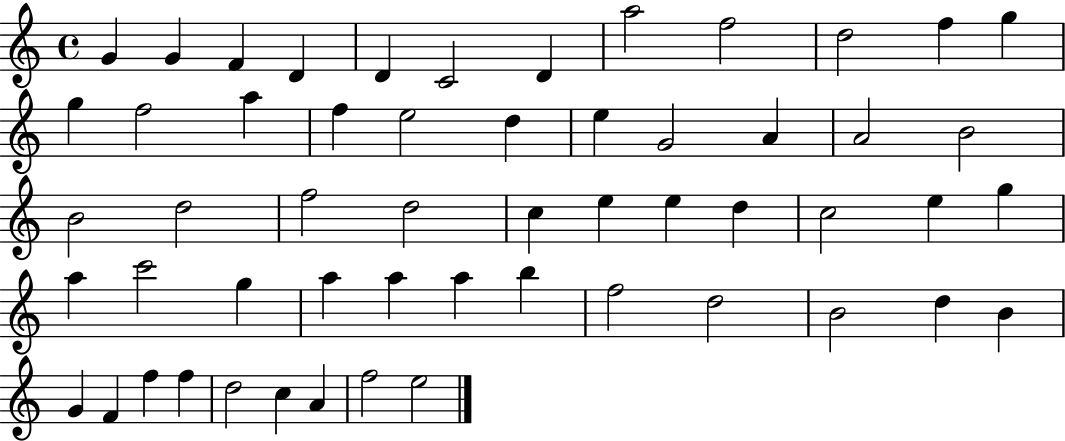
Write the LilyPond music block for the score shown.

{
  \clef treble
  \time 4/4
  \defaultTimeSignature
  \key c \major
  g'4 g'4 f'4 d'4 | d'4 c'2 d'4 | a''2 f''2 | d''2 f''4 g''4 | \break g''4 f''2 a''4 | f''4 e''2 d''4 | e''4 g'2 a'4 | a'2 b'2 | \break b'2 d''2 | f''2 d''2 | c''4 e''4 e''4 d''4 | c''2 e''4 g''4 | \break a''4 c'''2 g''4 | a''4 a''4 a''4 b''4 | f''2 d''2 | b'2 d''4 b'4 | \break g'4 f'4 f''4 f''4 | d''2 c''4 a'4 | f''2 e''2 | \bar "|."
}